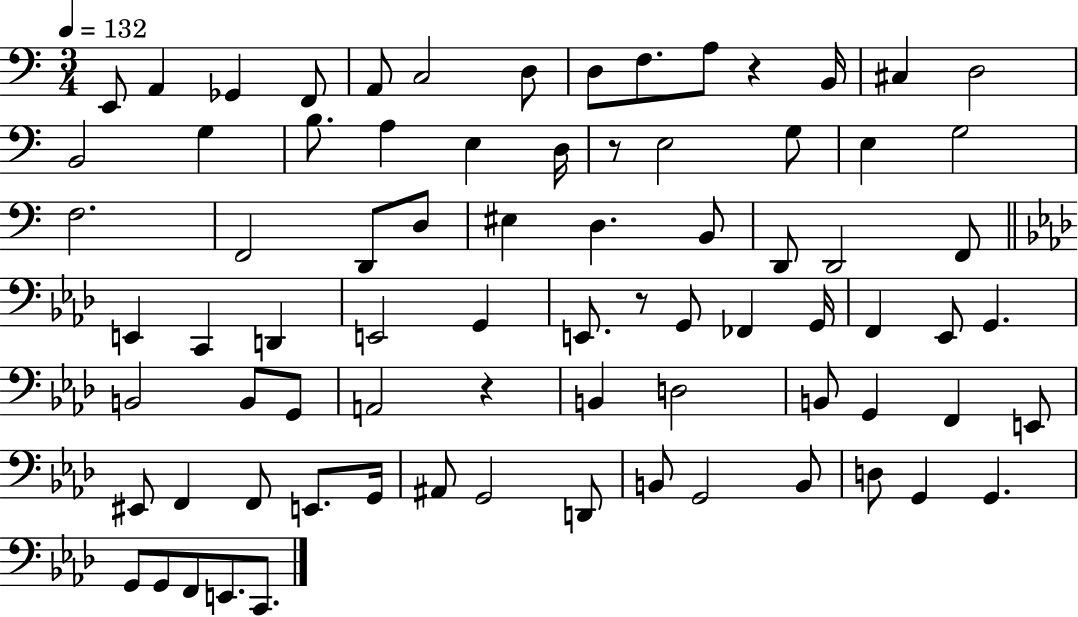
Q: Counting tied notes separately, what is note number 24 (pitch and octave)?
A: F3